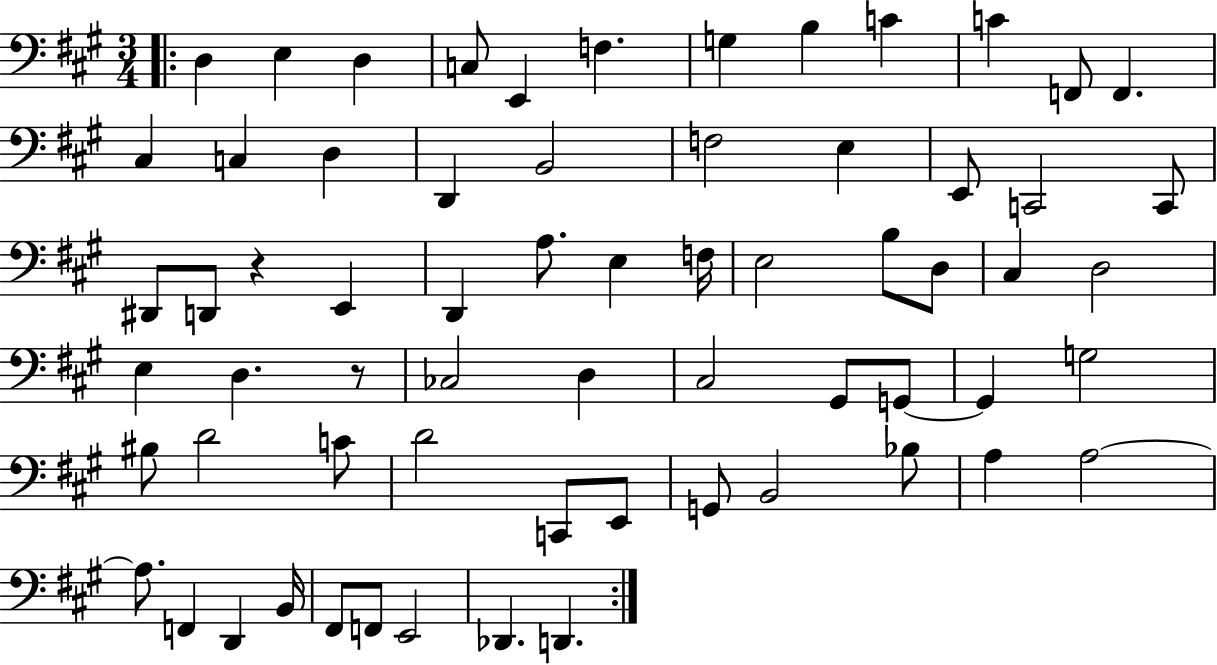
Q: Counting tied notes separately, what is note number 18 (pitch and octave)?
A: F3